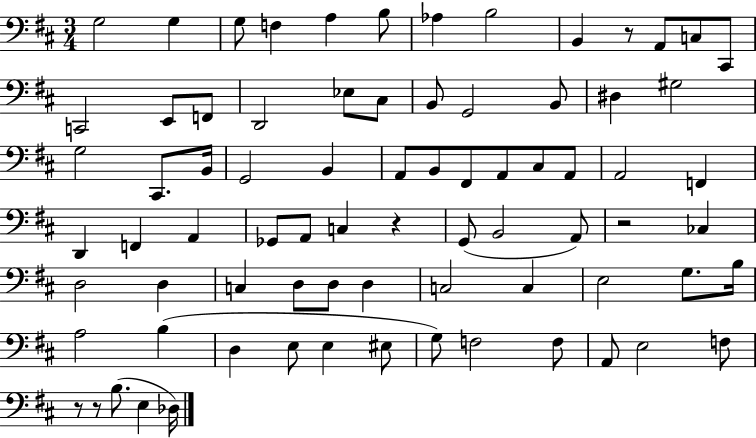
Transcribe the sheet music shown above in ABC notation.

X:1
T:
M:3/4
L:1/8
K:D clef=bass
G,4 G,2 | G, =F,2 A,2 B, | _A,2 B,4 | B,,2 z A,, =C, ^C,, |
=C,,4 E,, =F,, | D,,4 _E, C, | B,, G,,4 B,, | ^D,2 ^G,4 |
G,4 C,,3/2 B,,/2 | G,,4 B,,2 | A,, B,, F,, A,, C, A,, | A,,4 =F,,2 |
D,,2 =F,,2 A,,2 | _G,, A,, =C,2 z2 | (G,, B,,4 A,,) | z4 _C,2 |
D,4 D,2 | =C,2 D, D, D,2 | =C,4 =C,2 | E,4 G,3/2 B,/2 |
A,4 (B,2 | D,2 E, E,2 ^E, | G,) =F,4 =F, | A,, E,4 =F, |
z z (B,3/2 E,2 _D,/2) |]